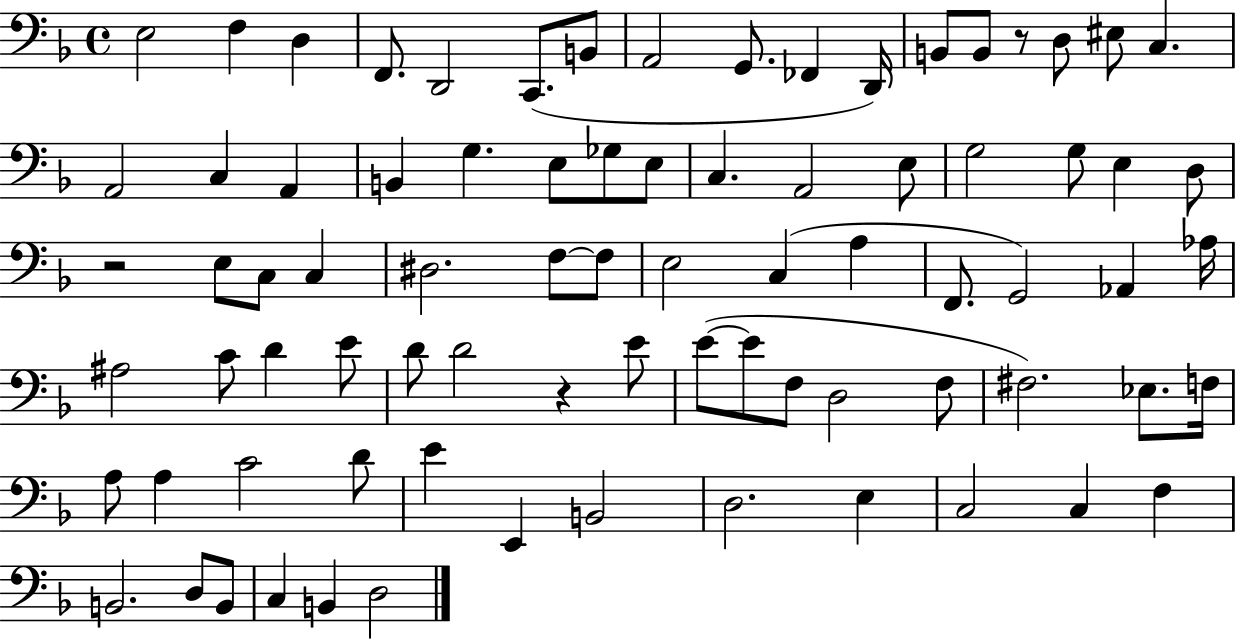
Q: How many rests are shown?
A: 3